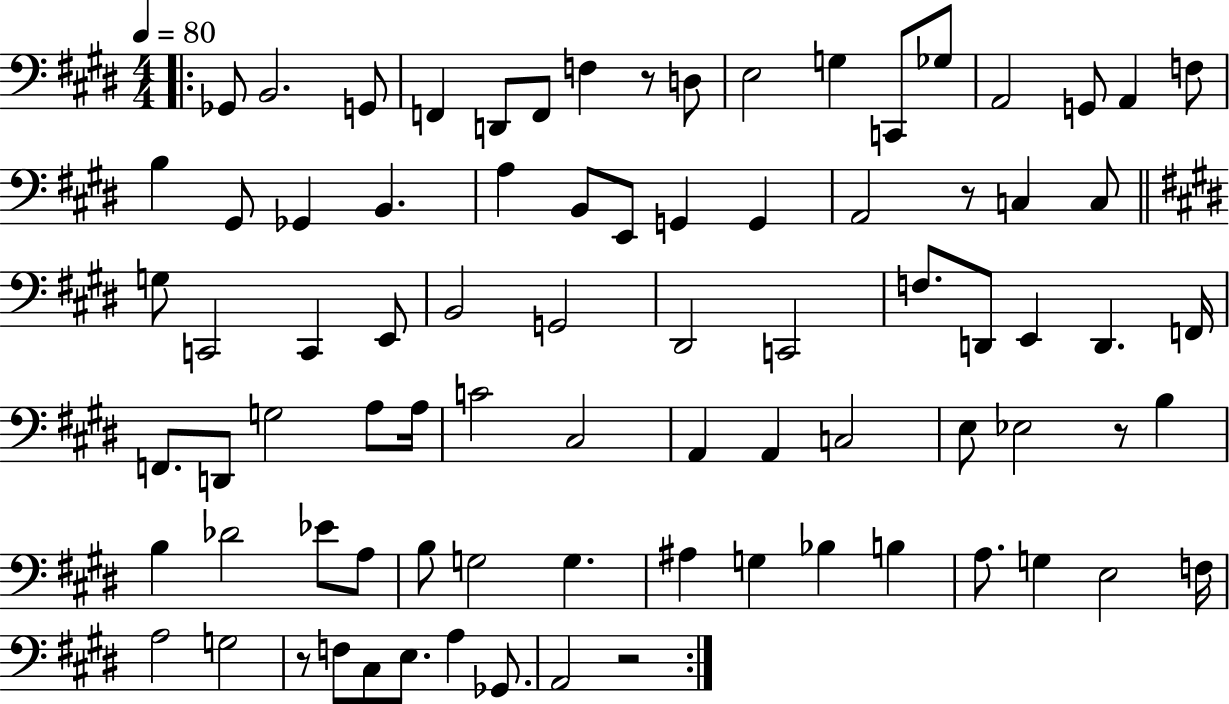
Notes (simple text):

Gb2/e B2/h. G2/e F2/q D2/e F2/e F3/q R/e D3/e E3/h G3/q C2/e Gb3/e A2/h G2/e A2/q F3/e B3/q G#2/e Gb2/q B2/q. A3/q B2/e E2/e G2/q G2/q A2/h R/e C3/q C3/e G3/e C2/h C2/q E2/e B2/h G2/h D#2/h C2/h F3/e. D2/e E2/q D2/q. F2/s F2/e. D2/e G3/h A3/e A3/s C4/h C#3/h A2/q A2/q C3/h E3/e Eb3/h R/e B3/q B3/q Db4/h Eb4/e A3/e B3/e G3/h G3/q. A#3/q G3/q Bb3/q B3/q A3/e. G3/q E3/h F3/s A3/h G3/h R/e F3/e C#3/e E3/e. A3/q Gb2/e. A2/h R/h